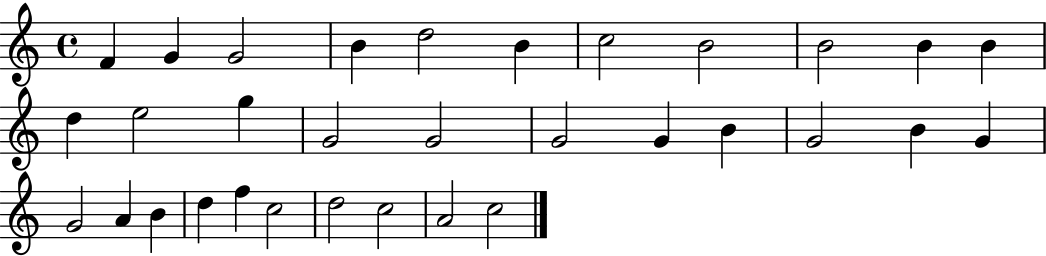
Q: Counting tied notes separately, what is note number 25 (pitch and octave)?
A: B4